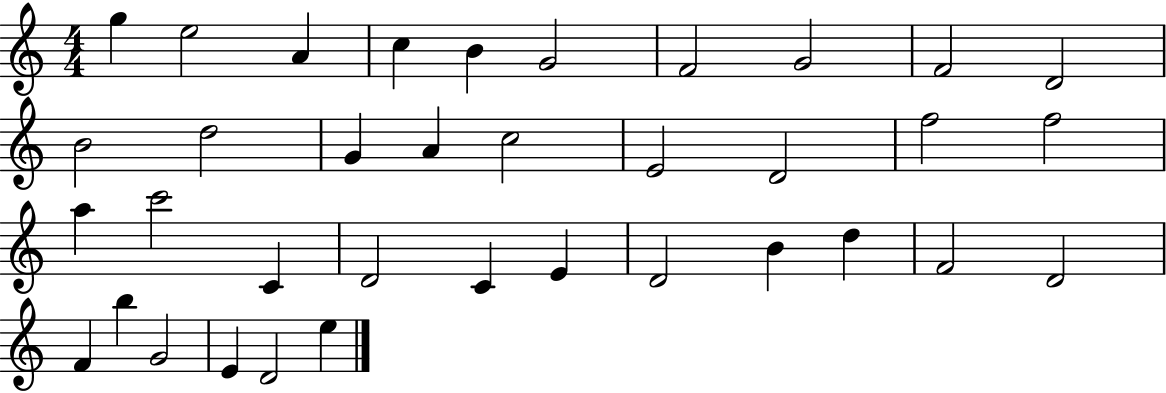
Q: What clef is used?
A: treble